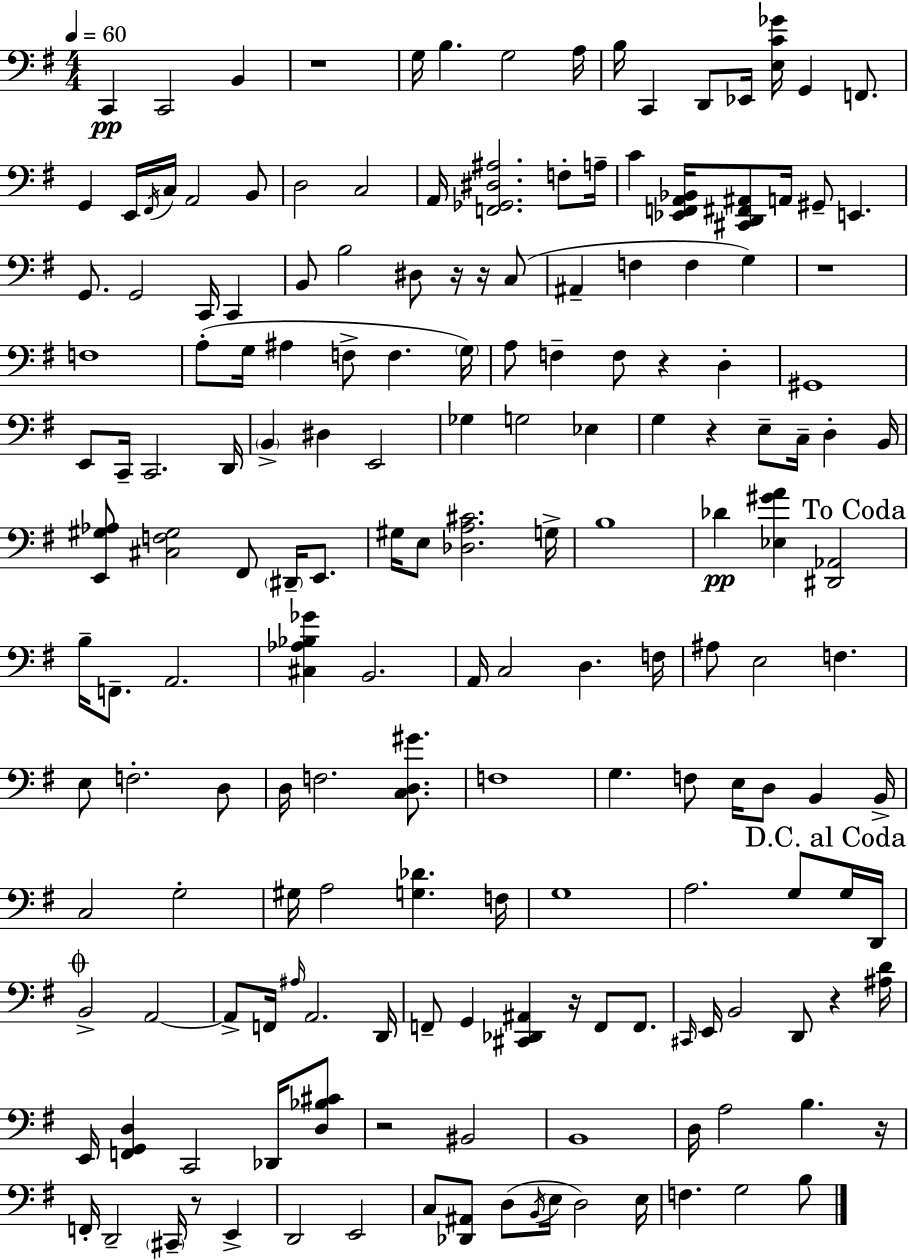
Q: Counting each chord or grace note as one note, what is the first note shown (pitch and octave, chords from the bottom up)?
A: C2